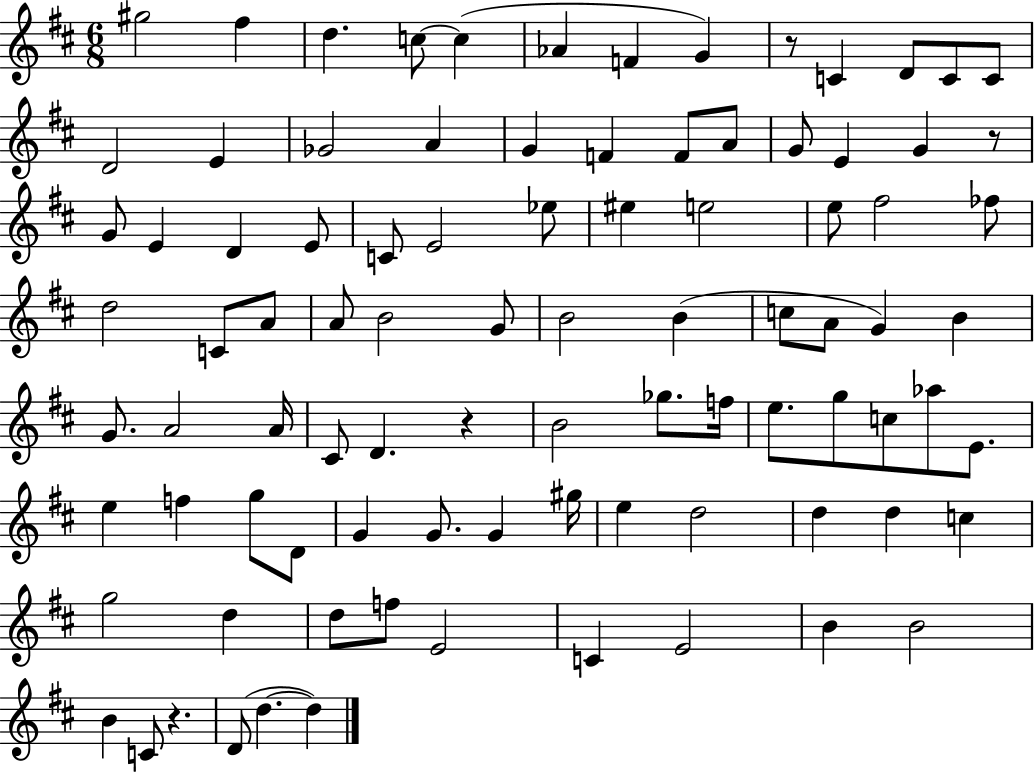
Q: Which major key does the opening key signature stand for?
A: D major